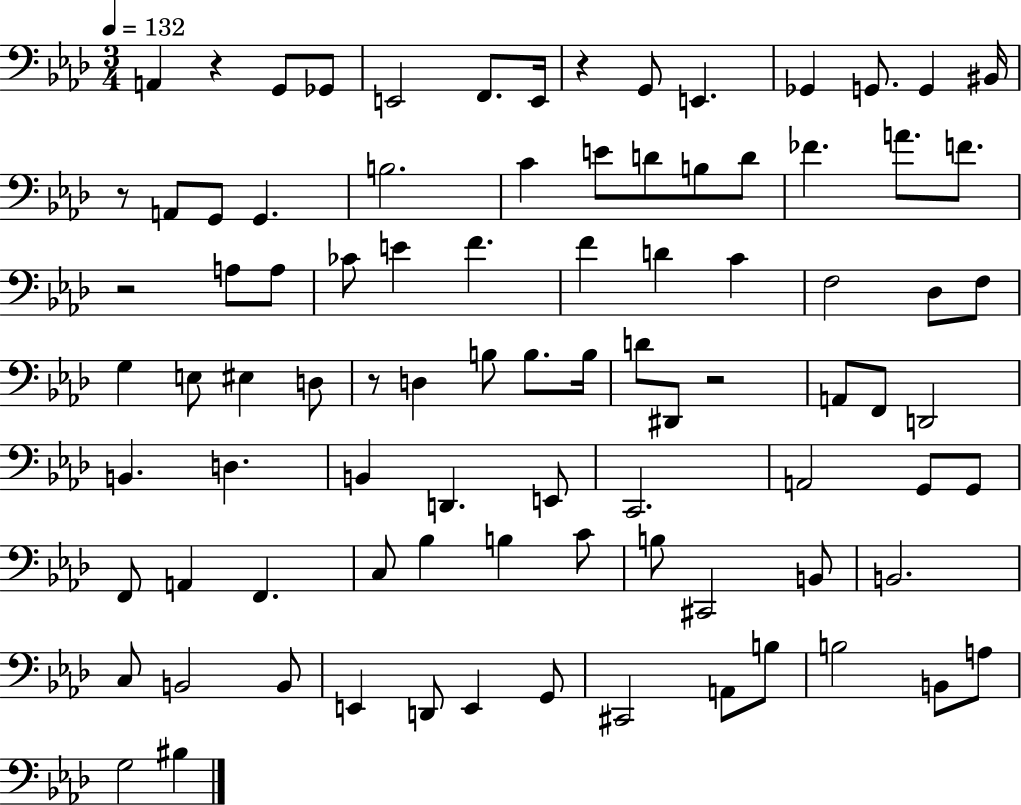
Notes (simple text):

A2/q R/q G2/e Gb2/e E2/h F2/e. E2/s R/q G2/e E2/q. Gb2/q G2/e. G2/q B#2/s R/e A2/e G2/e G2/q. B3/h. C4/q E4/e D4/e B3/e D4/e Fb4/q. A4/e. F4/e. R/h A3/e A3/e Cb4/e E4/q F4/q. F4/q D4/q C4/q F3/h Db3/e F3/e G3/q E3/e E#3/q D3/e R/e D3/q B3/e B3/e. B3/s D4/e D#2/e R/h A2/e F2/e D2/h B2/q. D3/q. B2/q D2/q. E2/e C2/h. A2/h G2/e G2/e F2/e A2/q F2/q. C3/e Bb3/q B3/q C4/e B3/e C#2/h B2/e B2/h. C3/e B2/h B2/e E2/q D2/e E2/q G2/e C#2/h A2/e B3/e B3/h B2/e A3/e G3/h B#3/q